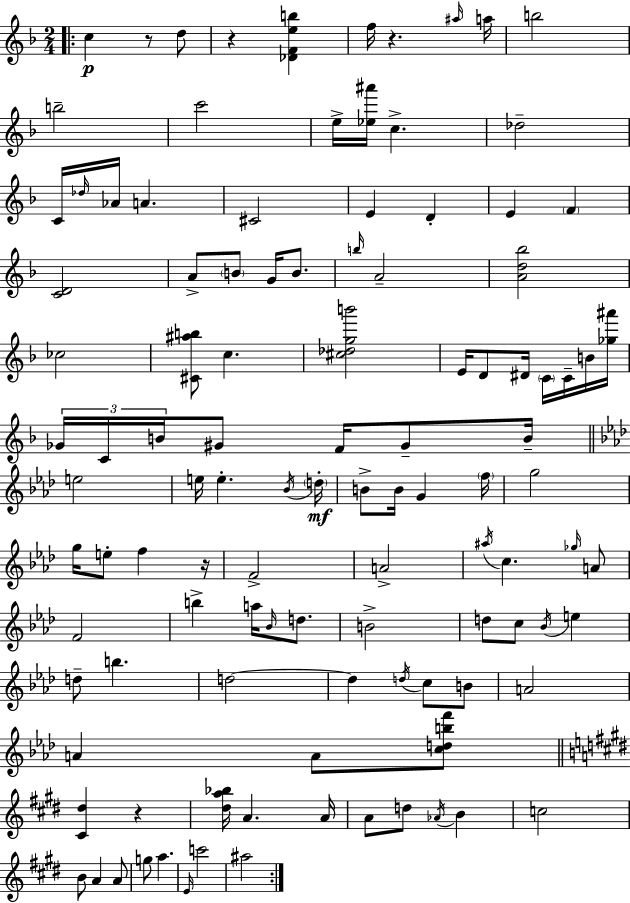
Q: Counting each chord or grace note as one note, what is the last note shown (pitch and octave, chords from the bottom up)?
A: A#5